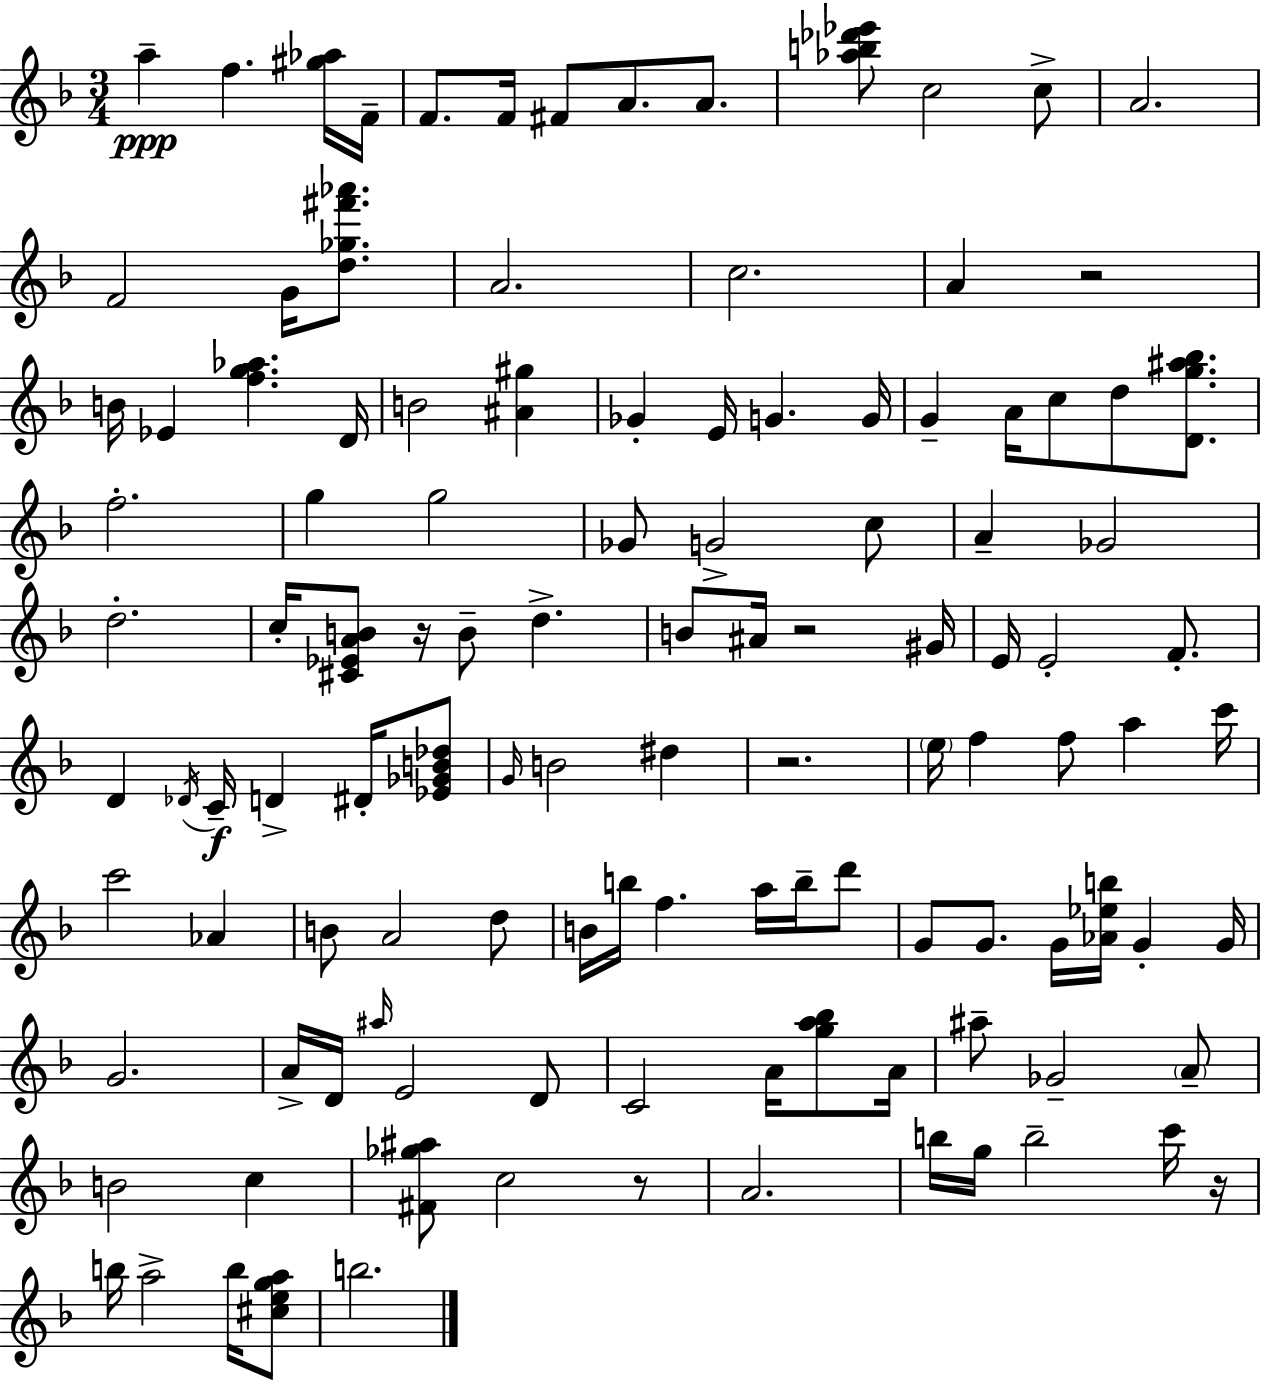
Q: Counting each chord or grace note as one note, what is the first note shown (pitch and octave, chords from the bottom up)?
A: A5